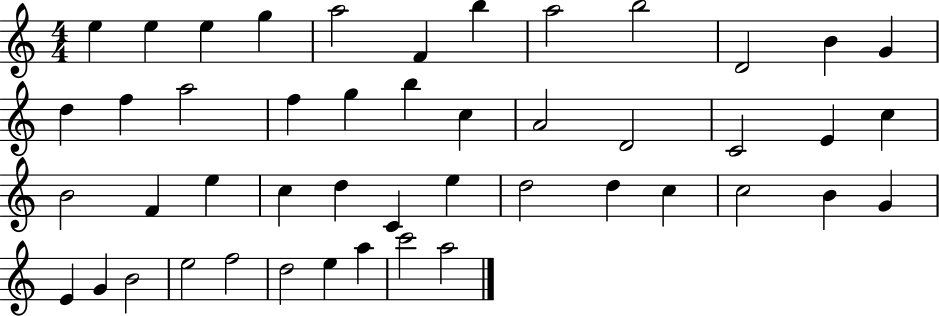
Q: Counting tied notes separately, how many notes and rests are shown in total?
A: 47